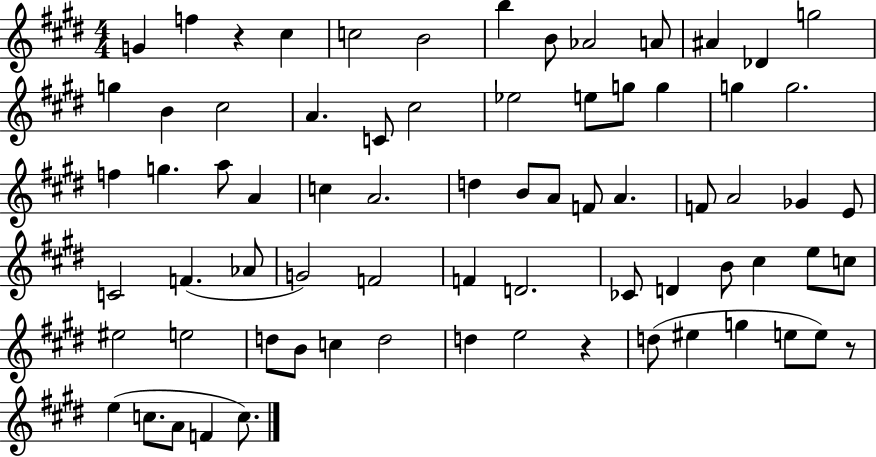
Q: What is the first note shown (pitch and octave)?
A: G4